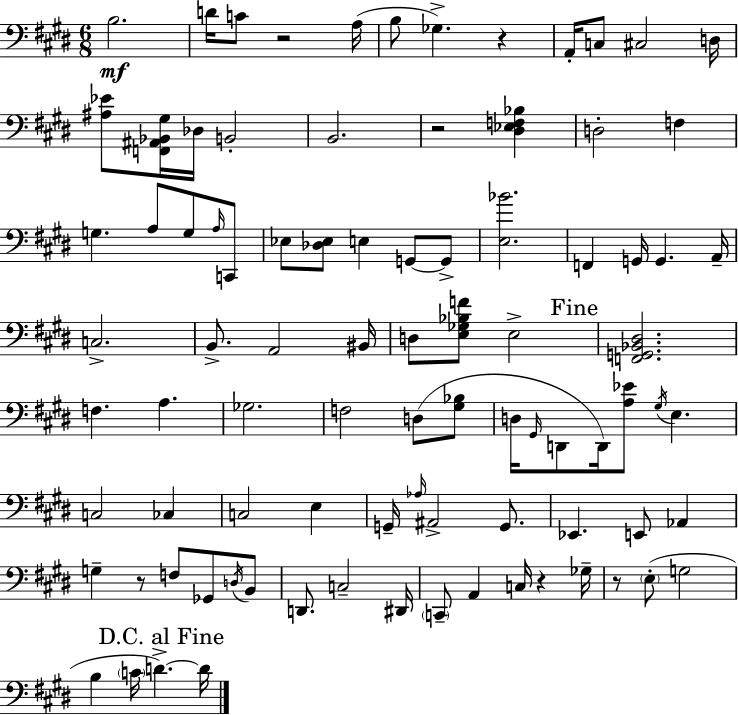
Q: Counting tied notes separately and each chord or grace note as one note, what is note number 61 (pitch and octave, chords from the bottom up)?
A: A#2